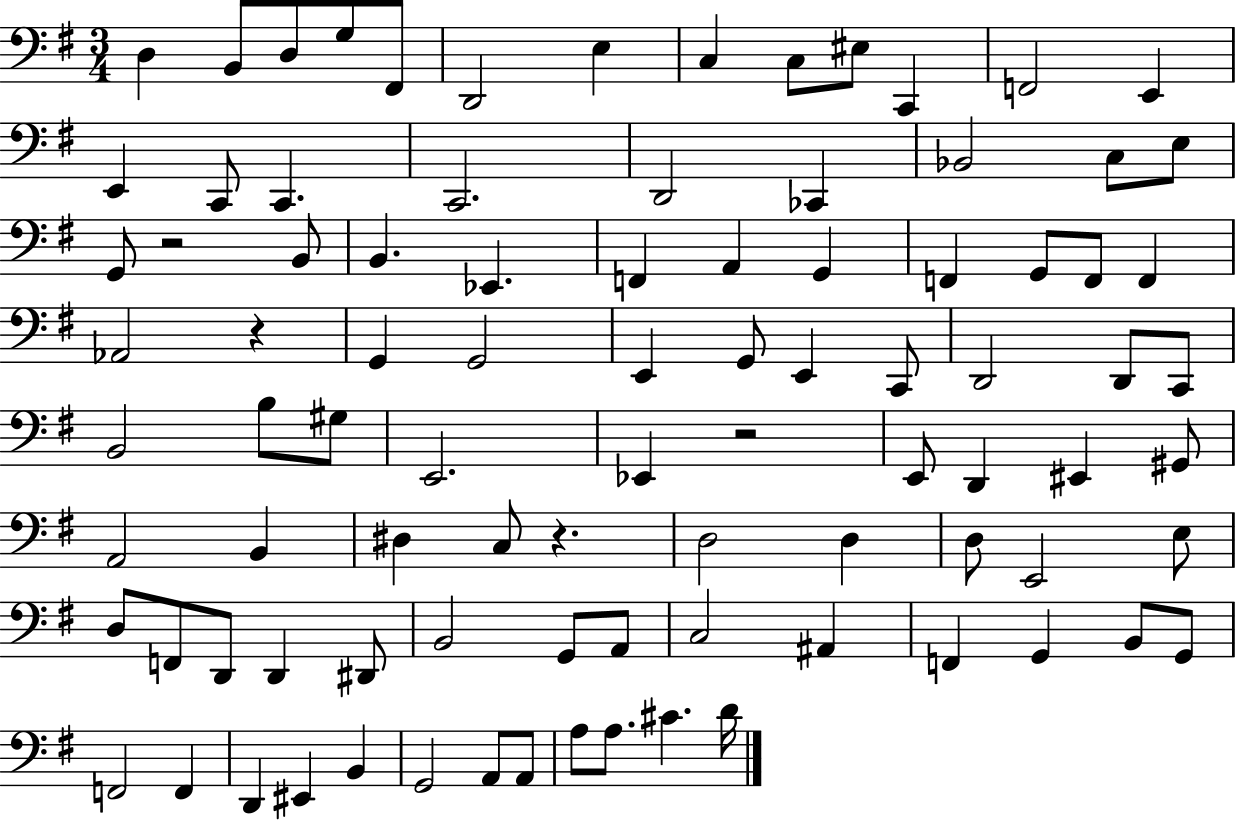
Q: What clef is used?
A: bass